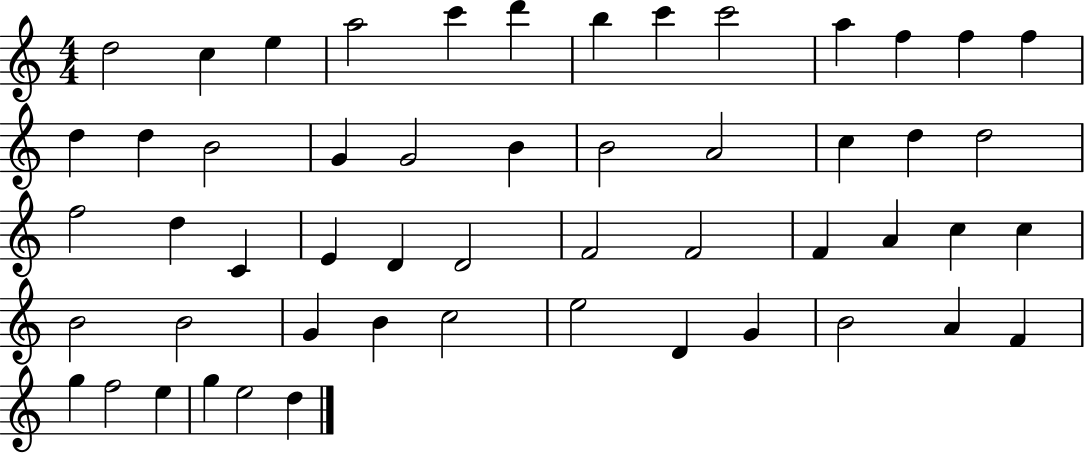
X:1
T:
M:4/4
L:1/8
K:C
d4 c2 e2 | a4 c'2 d'2 | b2 c'2 c'4 | a2 f2 f2 f2 |
d2 d2 B4 | G2 G4 B2 | B4 A4 | c2 d2 d4 |
f4 d2 C2 | E2 D2 D4 | F4 F4 | F2 A2 c2 c2 |
B4 B4 | G2 B2 c4 | e4 D2 G2 | B4 A2 F2 |
g2 f4 e2 | g2 e4 d2 |]